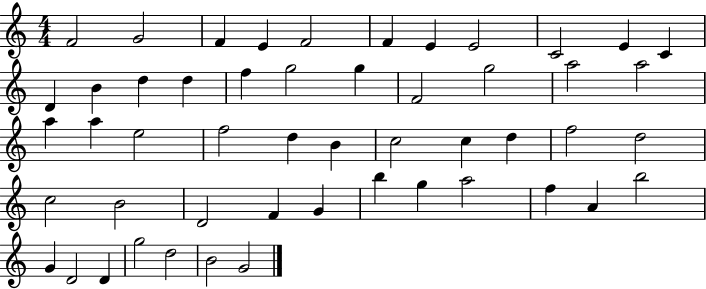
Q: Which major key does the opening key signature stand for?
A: C major